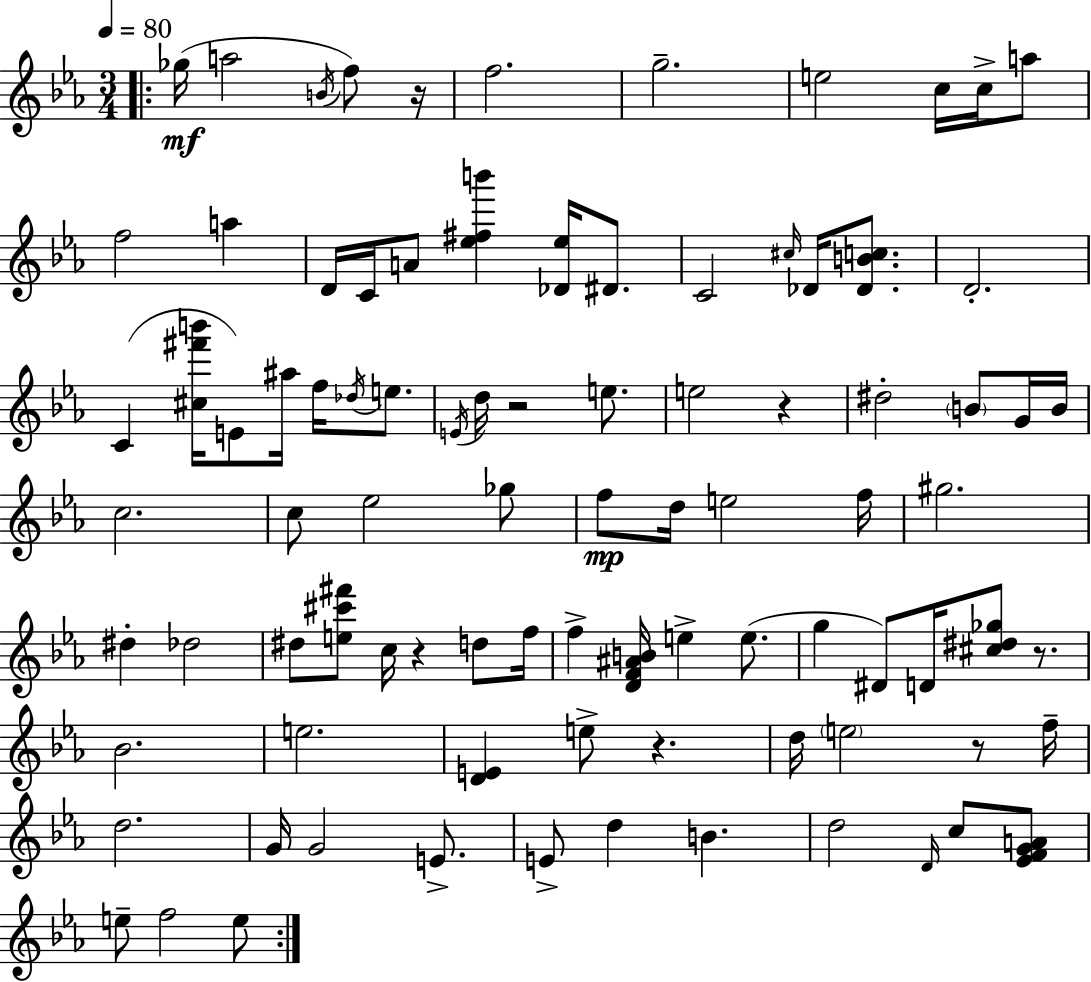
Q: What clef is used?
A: treble